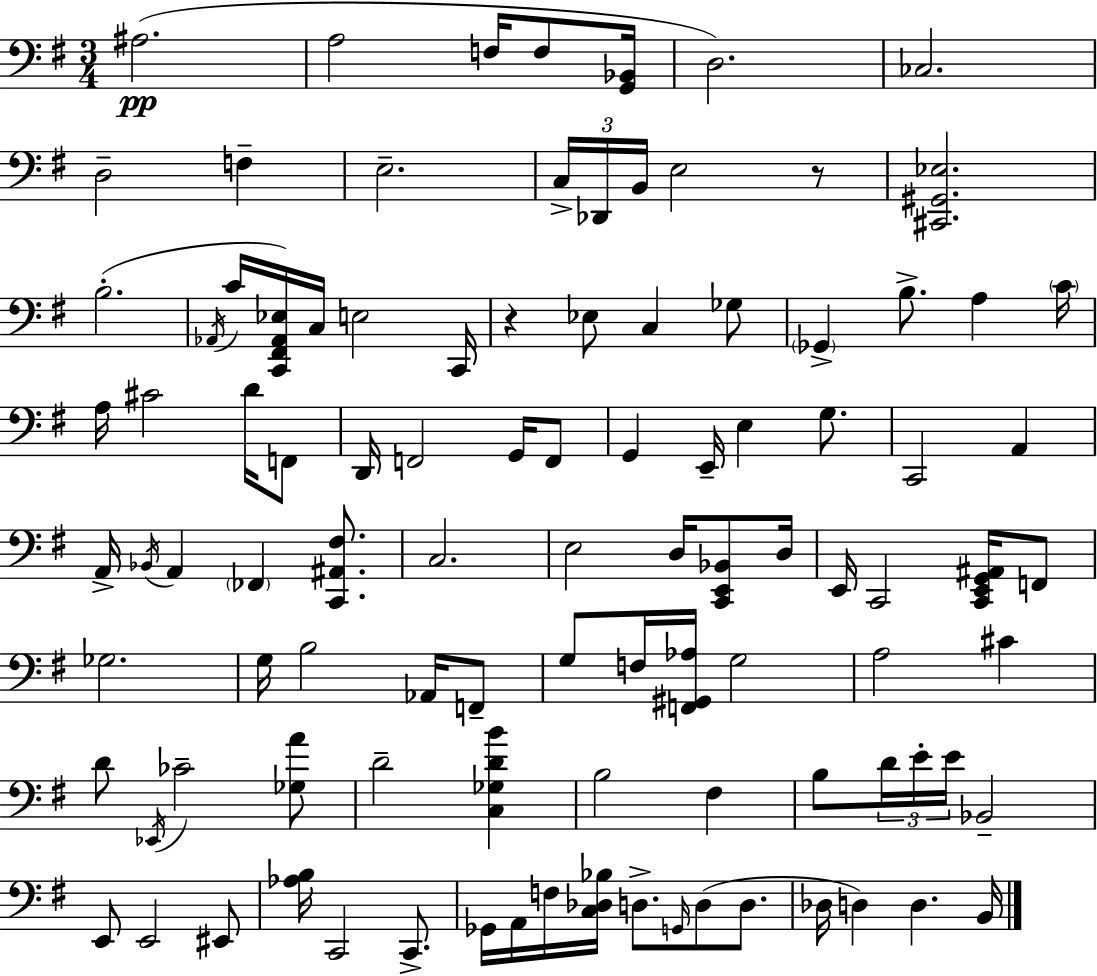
A#3/h. A3/h F3/s F3/e [G2,Bb2]/s D3/h. Cb3/h. D3/h F3/q E3/h. 3(C3/s Db2/s B2/s) E3/h R/e [C#2,G#2,Eb3]/h. B3/h. {Ab2/s} C4/s [C2,F#2,Ab2,Eb3]/s C3/s E3/h C2/s R/q Eb3/e C3/q Gb3/e Gb2/q B3/e. A3/q C4/s A3/s C#4/h D4/s F2/e D2/s F2/h G2/s F2/e G2/q E2/s E3/q G3/e. C2/h A2/q A2/s {Bb2/s} A2/q Fb2/q [C2,A#2,F#3]/e. C3/h. E3/h D3/s [C2,E2,Bb2]/e D3/s E2/s C2/h [C2,E2,G2,A#2]/s F2/e Gb3/h. G3/s B3/h Ab2/s F2/e G3/e F3/s [F2,G#2,Ab3]/s G3/h A3/h C#4/q D4/e {Eb2/s} Cb4/h [Gb3,A4]/e D4/h [C3,Gb3,D4,B4]/q B3/h F#3/q B3/e 3(D4/s E4/s E4/s) Bb2/h E2/e E2/h E#2/e [Ab3,B3]/s C2/h C2/e. Gb2/s A2/s F3/s [C3,Db3,Bb3]/s D3/e. {G2/s} D3/e D3/e. Db3/s D3/q D3/q. B2/s